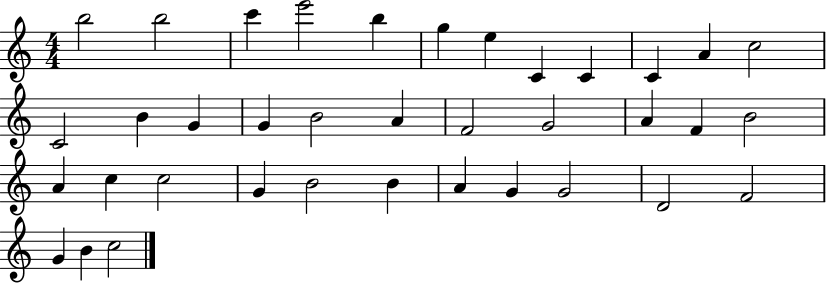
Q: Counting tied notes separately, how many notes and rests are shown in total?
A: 37